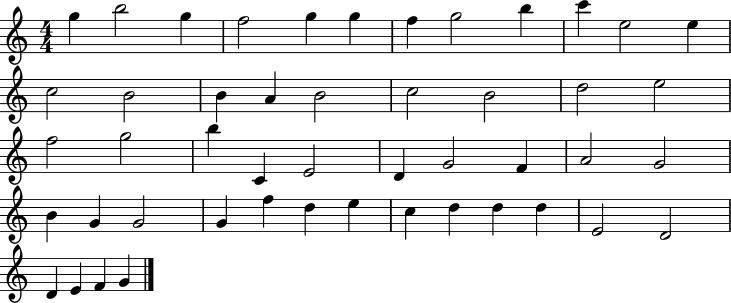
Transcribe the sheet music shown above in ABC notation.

X:1
T:
M:4/4
L:1/8
K:C
g2 b4 g2 | f4 g2 g2 | f2 g4 b2 | c'2 e4 e2 |
c4 B4 | B2 A2 B4 | c4 B4 | d4 e4 |
f4 g4 | b2 C2 E4 | D2 G4 F2 | A4 G4 |
B2 G2 G4 | G2 f2 d2 e2 | c2 d2 d2 d2 | E4 D4 |
D2 E2 F2 G2 |]